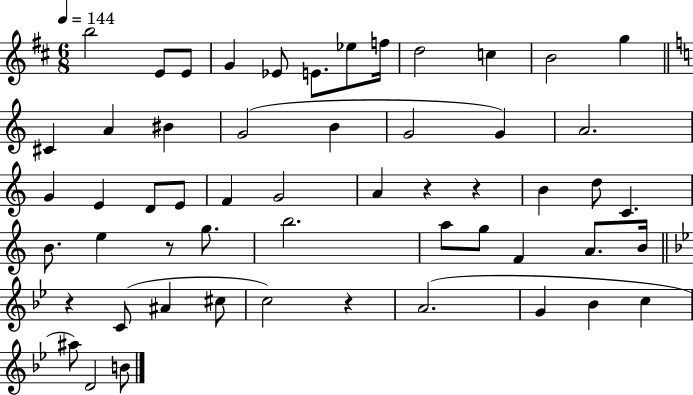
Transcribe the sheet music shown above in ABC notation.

X:1
T:
M:6/8
L:1/8
Q:1/4=144
K:D
b4 E E | G2 _E =E3/2 _e =f/2 | d4 =c2 | B4 g2 ||
K:C
^C2 A2 ^B2 | (G4 B2 | G4 G2) | A6 |
G2 E2 D E | F2 G4 | A2 z2 z2 | B2 d C3 |
B3/2 e2 z g3/2 | b6 | a g F2 A3/2 B/2 ||
K:Bb
z2 (C ^A2 ^c | c4) z2 | (A6 | G2 B2 c2 |
^a) D4 =B |]